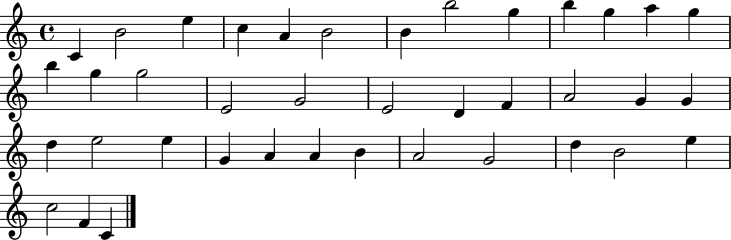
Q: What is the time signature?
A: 4/4